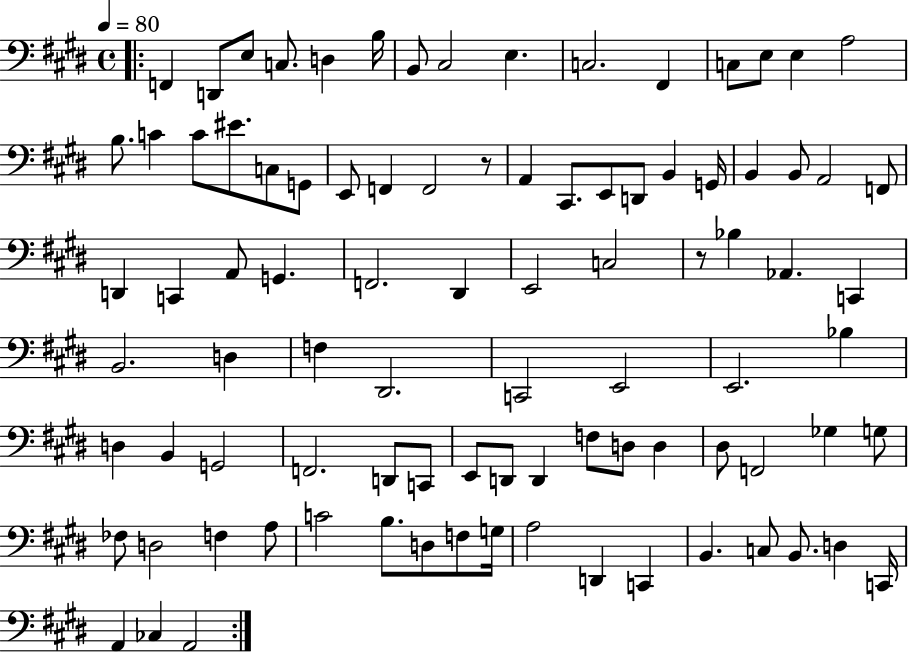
{
  \clef bass
  \time 4/4
  \defaultTimeSignature
  \key e \major
  \tempo 4 = 80
  \repeat volta 2 { \bar ".|:" f,4 d,8 e8 c8. d4 b16 | b,8 cis2 e4. | c2. fis,4 | c8 e8 e4 a2 | \break b8. c'4 c'8 eis'8. c8 g,8 | e,8 f,4 f,2 r8 | a,4 cis,8. e,8 d,8 b,4 g,16 | b,4 b,8 a,2 f,8 | \break d,4 c,4 a,8 g,4. | f,2. dis,4 | e,2 c2 | r8 bes4 aes,4. c,4 | \break b,2. d4 | f4 dis,2. | c,2 e,2 | e,2. bes4 | \break d4 b,4 g,2 | f,2. d,8 c,8 | e,8 d,8 d,4 f8 d8 d4 | dis8 f,2 ges4 g8 | \break fes8 d2 f4 a8 | c'2 b8. d8 f8 g16 | a2 d,4 c,4 | b,4. c8 b,8. d4 c,16 | \break a,4 ces4 a,2 | }
}